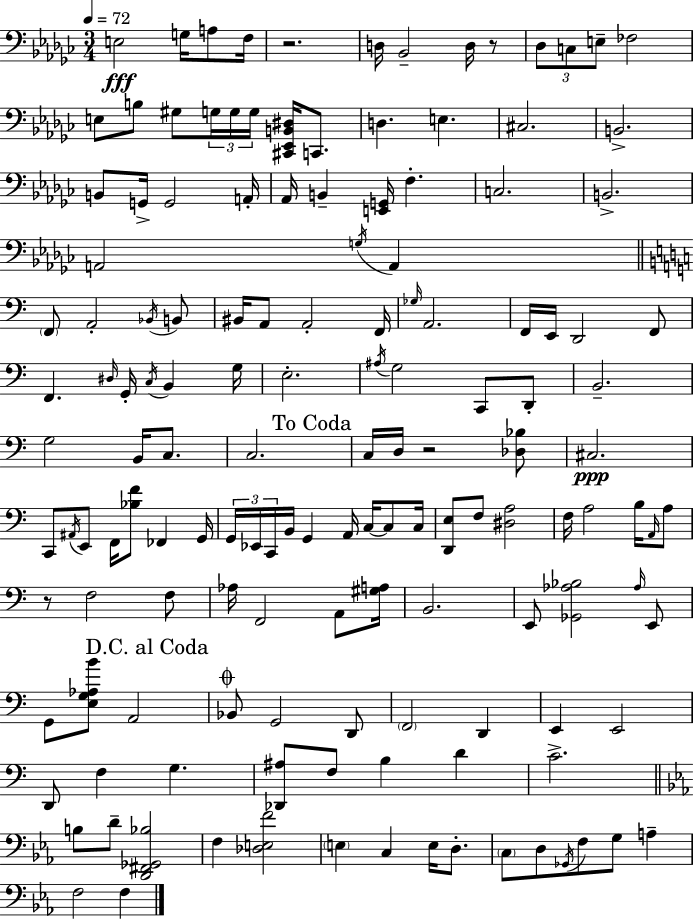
E3/h G3/s A3/e F3/s R/h. D3/s Bb2/h D3/s R/e 3(Db3/e C3/e E3/e) Fb3/h E3/e B3/e G#3/e 3(G3/s G3/s G3/s) [C#2,Eb2,B2,D#3]/s C2/e. D3/q. E3/q. C#3/h. B2/h. B2/e G2/s G2/h A2/s Ab2/s B2/q [E2,G2]/s F3/q. C3/h. B2/h. A2/h {G3/s} A2/q F2/e A2/h {Bb2/s} B2/e B#2/s A2/e A2/h F2/s {Gb3/s} A2/h. F2/s E2/s D2/h F2/e F2/q. {D#3/s} G2/s {C3/s} B2/q G3/s E3/h. {A#3/s} G3/h C2/e D2/e B2/h. G3/h B2/s C3/e. C3/h. C3/s D3/s R/h [Db3,Bb3]/e C#3/h. C2/e {A#2/s} E2/e F2/s [Bb3,F4]/e Fb2/q G2/s 3(G2/s Eb2/s C2/s) B2/s G2/q A2/s C3/s C3/e C3/s [D2,E3]/e F3/e [D#3,A3]/h F3/s A3/h B3/s {A2/s} A3/e R/e F3/h F3/e Ab3/s F2/h A2/e [G#3,A3]/s B2/h. E2/e [Gb2,Ab3,Bb3]/h {Ab3/s} E2/e G2/e [E3,G3,Ab3,B4]/e A2/h Bb2/e G2/h D2/e F2/h D2/q E2/q E2/h D2/e F3/q G3/q. [Db2,A#3]/e F3/e B3/q D4/q C4/h. B3/e D4/e [D2,F#2,Gb2,Bb3]/h F3/q [Db3,E3,F4]/h E3/q C3/q E3/s D3/e. C3/e D3/e {Gb2/s} F3/e G3/e A3/q F3/h F3/q